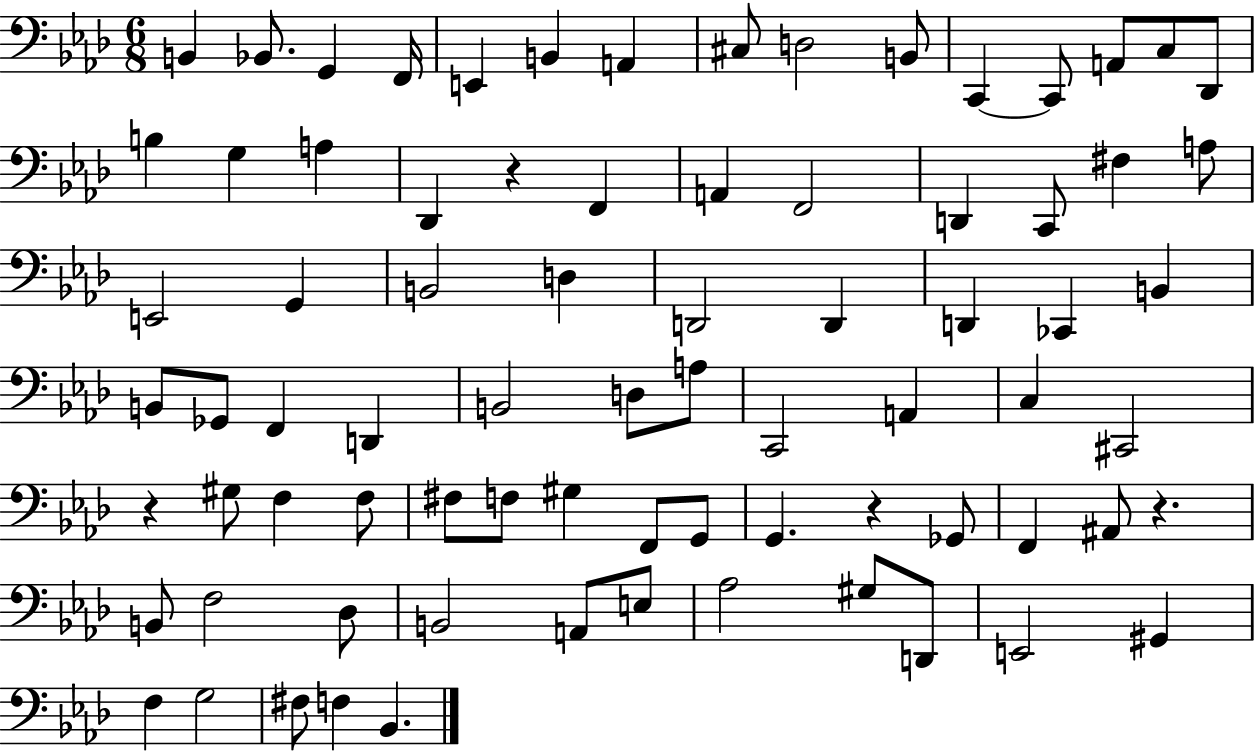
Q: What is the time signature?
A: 6/8